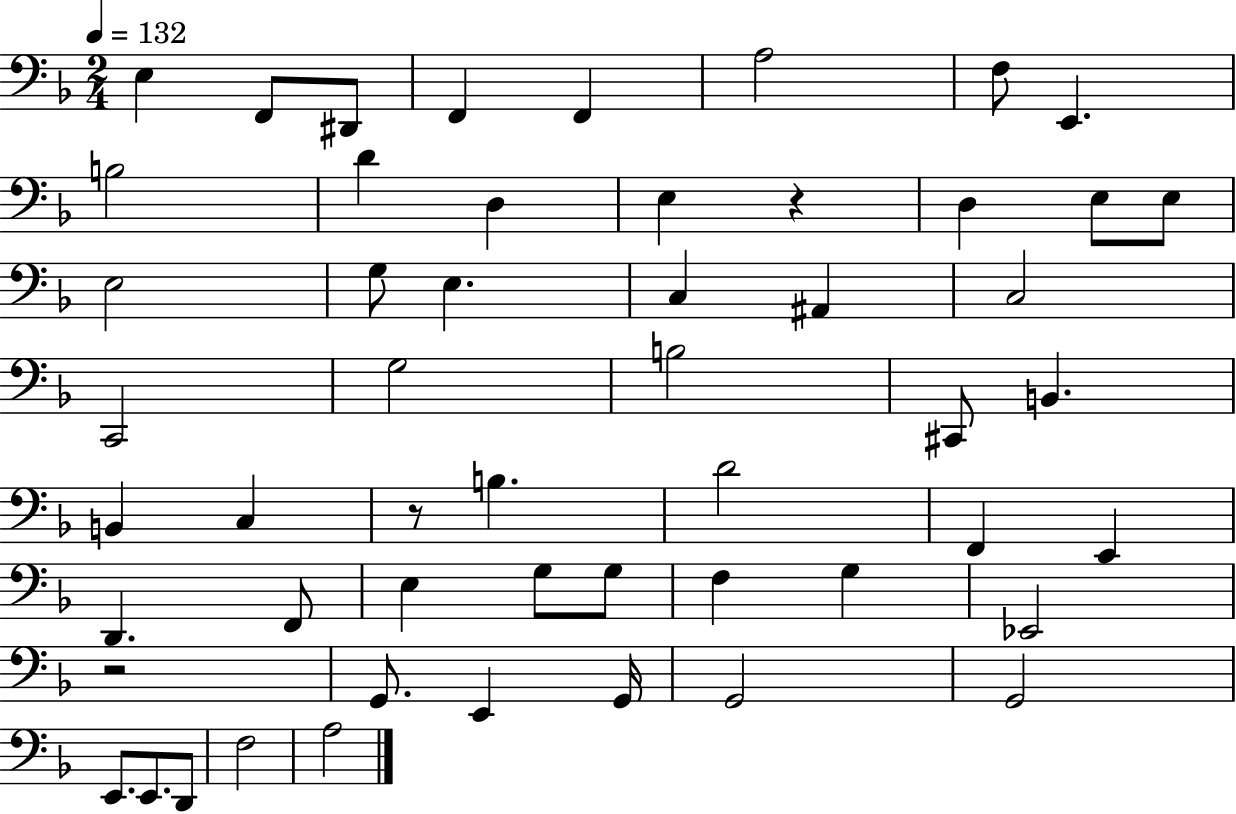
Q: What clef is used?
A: bass